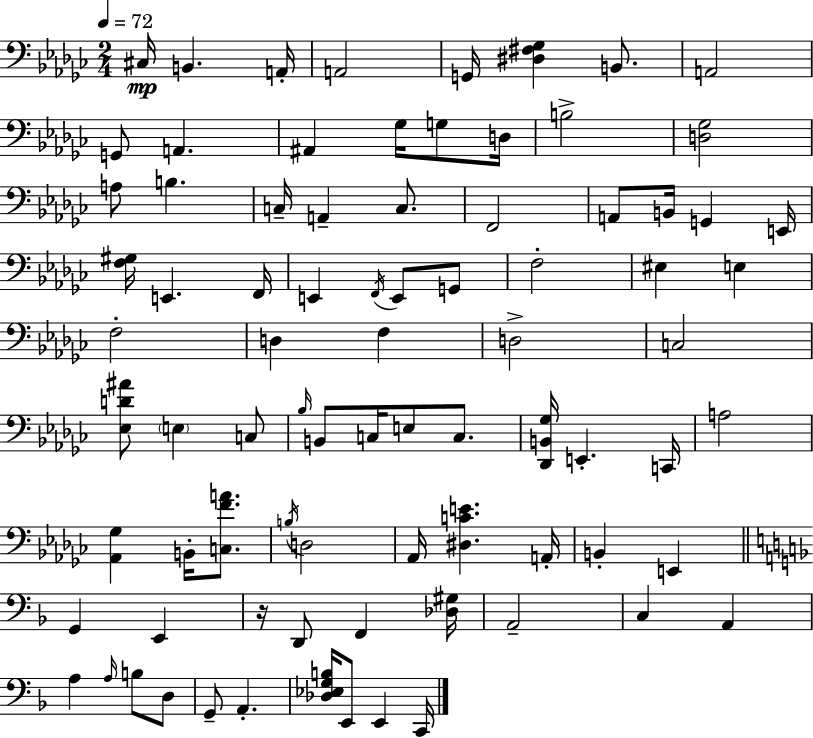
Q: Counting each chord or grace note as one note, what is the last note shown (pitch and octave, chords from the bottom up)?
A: C2